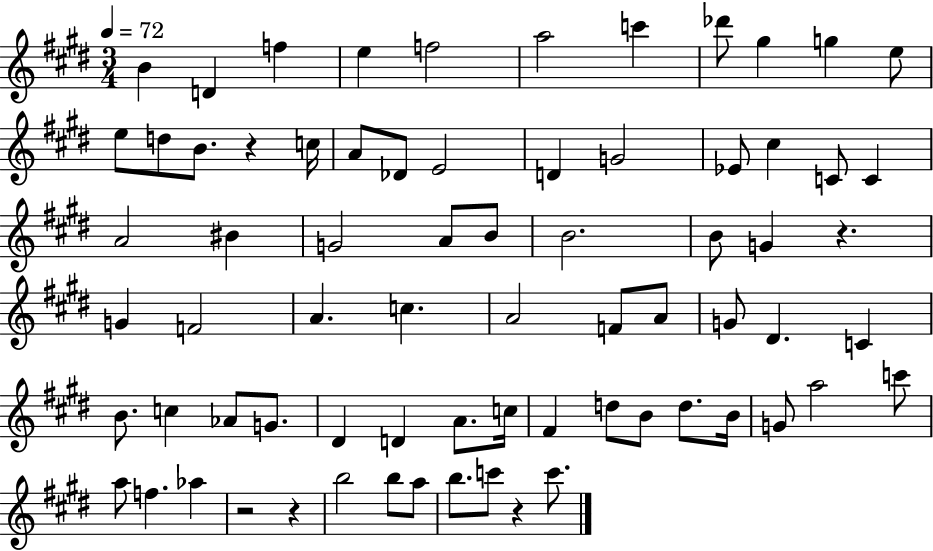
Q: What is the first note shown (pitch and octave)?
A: B4